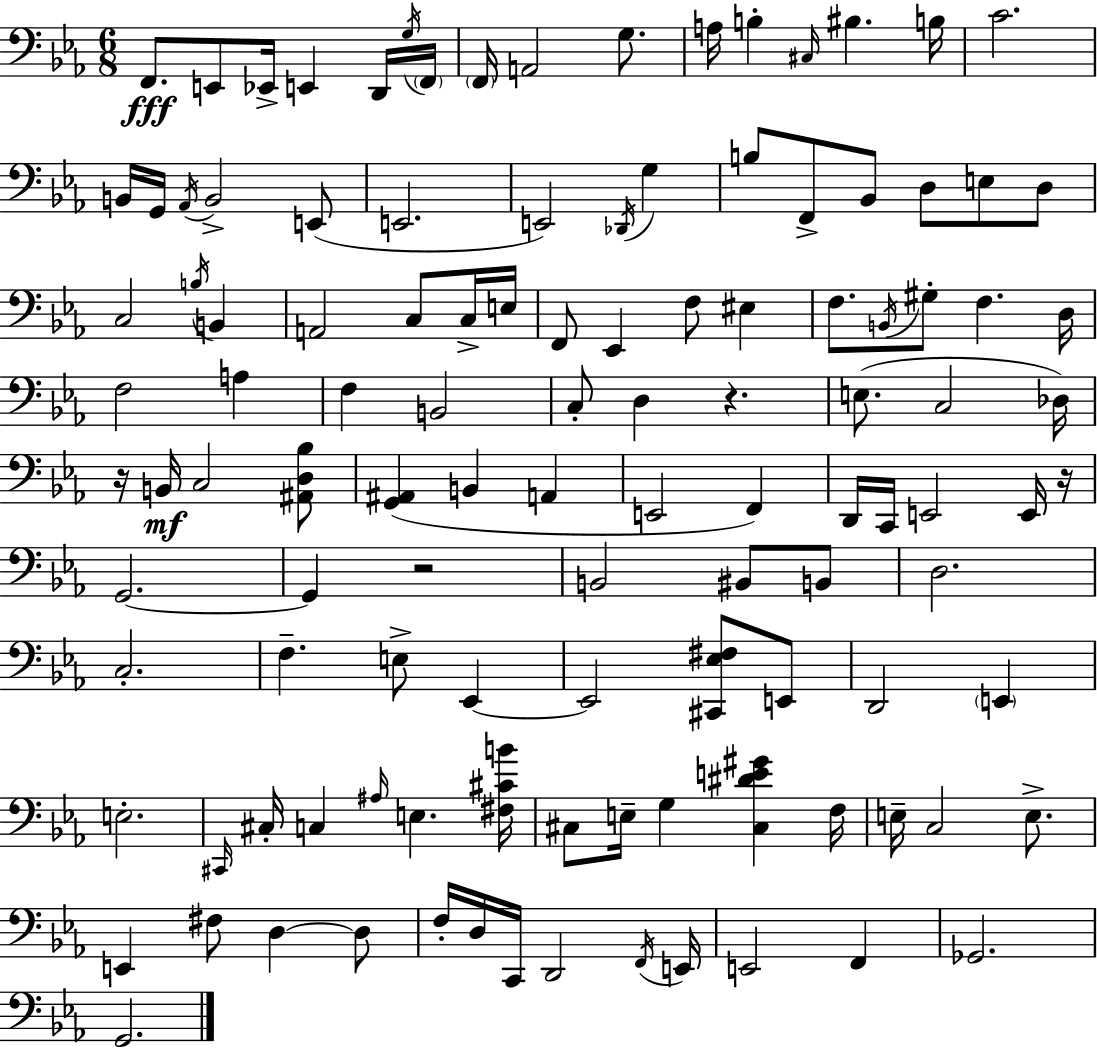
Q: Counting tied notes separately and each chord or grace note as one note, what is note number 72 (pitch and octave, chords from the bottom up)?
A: B#2